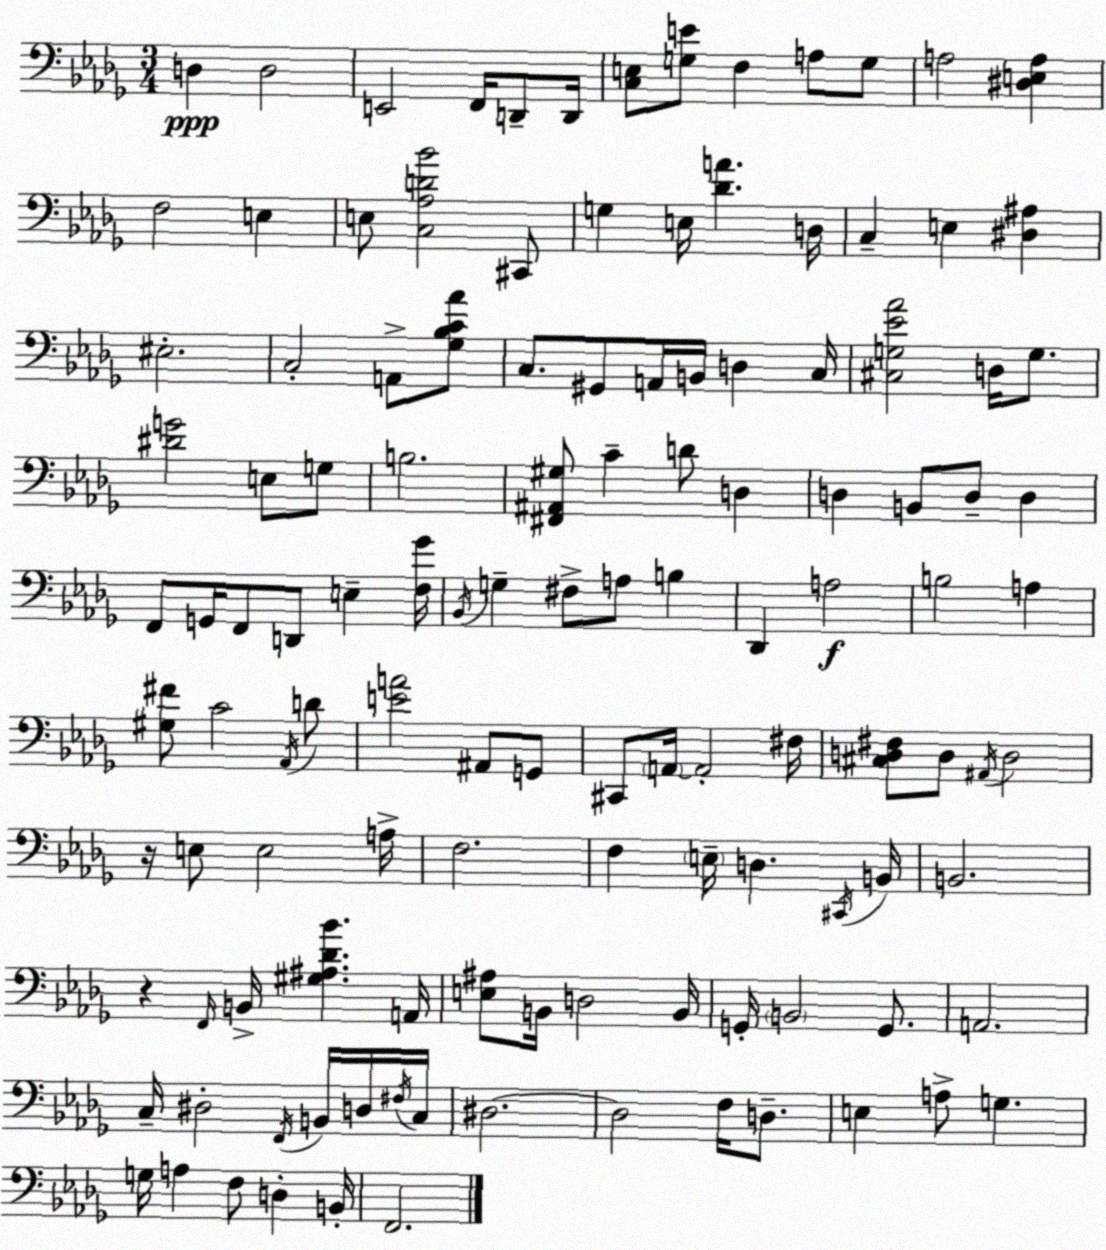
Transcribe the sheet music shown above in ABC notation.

X:1
T:
M:3/4
L:1/8
K:Bbm clef=bass
!ppp!=D,2 =D,4 | =E,,4 F,,/2 !tenuto!=D,, =D,,/2 | [C,=E,] [=G,=E] F,2 =A, =G, | =A,4 [^D,=E,=A,]2 |
F,4 =E,2 | =E, [C,A,=DB]4 ^C,, | =G,2 =E,/2 [D=A]3 =D,/2 | !tenuto!C,2 =E,2 [^D,^A,]2 |
.^E,6 | .C,4 !accent!=A,, [G,B,C_A] | C,3/2 ^G,, =A,,/2 =B,,/2 =D,2 C,/2 | [^C,=G,EA]4 =D,/2 =G,3/2 |
[^D=G]4 =E, =G, | =B,6 | [^F,,^A,,^G,] !tenuto!C2 =D =D,2 | =D,2 =B,, !tenuto!=D, =D,2 |
F,, =G,,/2 F,, =D,, !tenuto!=E,2 [F,_G]/2 | {/B,,/2} !tenuto!=G,2 !accent!^F, =A, =B,2 | D,,2 !f!=A,4 | =B,4 =A,2 |
[^G,^F] C4 {/A,,/2} =D | [=E=A]4 ^A,, =G,, | ^C,, =A,,/2- .=A,,4 ^F,/2 | [^C,=D,^F,] =D, {/^A,,/2} =D,4 |
z/2 =E, =E,4 !accent!=A,/2 | F,6 | F,2 !tenuto!=E,/2 =D,3 {/^C,,/2} =B,,/2 | =B,,6 |
z2 {F,,/2} !accent!=B,,/2 [^G,^A,D_B]3 =A,,/2 | [=E,^A,] =B,,/2 =D,4 =B,,/2 | .=G,,/2 =B,,4 =G,,3/2 | =A,,6 |
!tenuto!C,/2 .^D,4 {/F,,/2} =B,,/2 =D,/2 {/^F,/2} C,/2 | ^D,6- | ^D,4 F,/2 !tenuto!=D,3/2 | =E,2 !accent!=A, =G,3 |
=G,/2 =A,2 F, .=D,2 .=B,,/2 | F,,6 |]